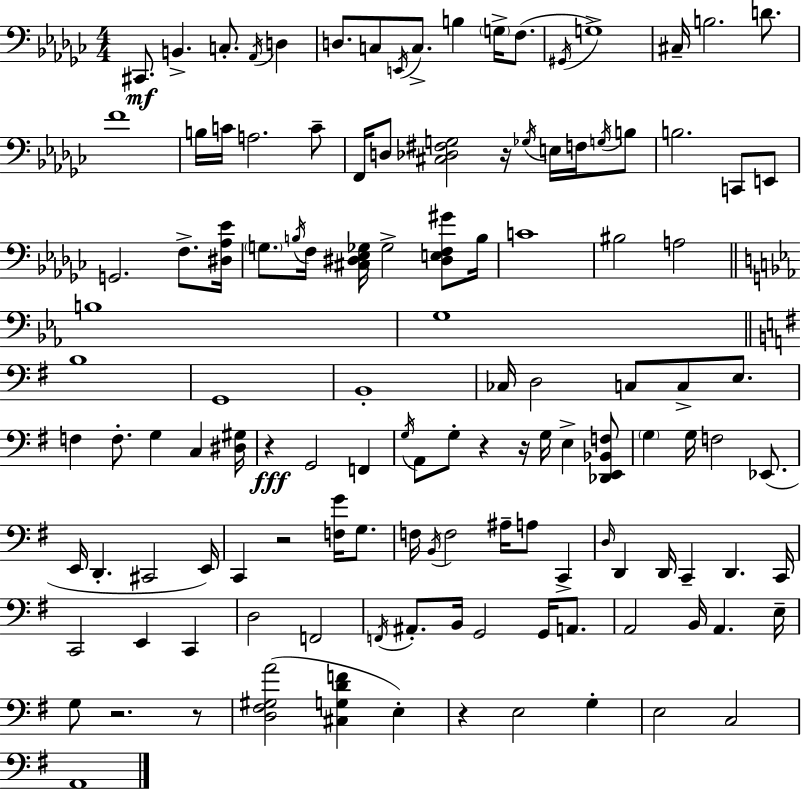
C#2/e. B2/q. C3/e. {Ab2/s} D3/q D3/e. C3/e {E2/s} C3/e. B3/q G3/s F3/e. {G#2/s} G3/w C#3/s B3/h. D4/e. F4/w B3/s C4/s A3/h. C4/e F2/s D3/e [C#3,Db3,F#3,G3]/h R/s {Gb3/s} E3/s F3/s {G3/s} B3/e B3/h. C2/e E2/e G2/h. F3/e. [D#3,Ab3,Eb4]/s G3/e. {B3/s} F3/s [C#3,D#3,Eb3,Gb3]/s Gb3/h [D#3,E3,F3,G#4]/e B3/s C4/w B#3/h A3/h B3/w G3/w B3/w G2/w B2/w Cb3/s D3/h C3/e C3/e E3/e. F3/q F3/e. G3/q C3/q [D#3,G#3]/s R/q G2/h F2/q {G3/s} A2/e G3/e R/q R/s G3/s E3/q [Db2,E2,Bb2,F3]/e G3/q G3/s F3/h Eb2/e. E2/s D2/q. C#2/h E2/s C2/q R/h [F3,G4]/s G3/e. F3/s {B2/s} F3/h A#3/s A3/e C2/q {D3/s} D2/q D2/s C2/q D2/q. C2/s C2/h E2/q C2/q D3/h F2/h {F2/s} A#2/e. B2/s G2/h G2/s A2/e. A2/h B2/s A2/q. E3/s G3/e R/h. R/e [D3,F#3,G#3,A4]/h [C#3,G3,D4,F4]/q E3/q R/q E3/h G3/q E3/h C3/h A2/w